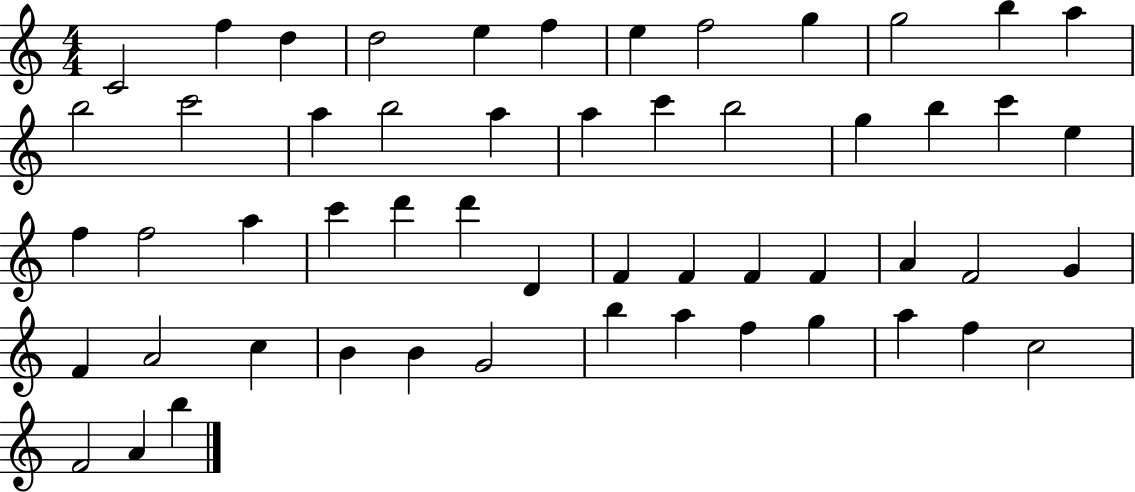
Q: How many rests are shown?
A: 0